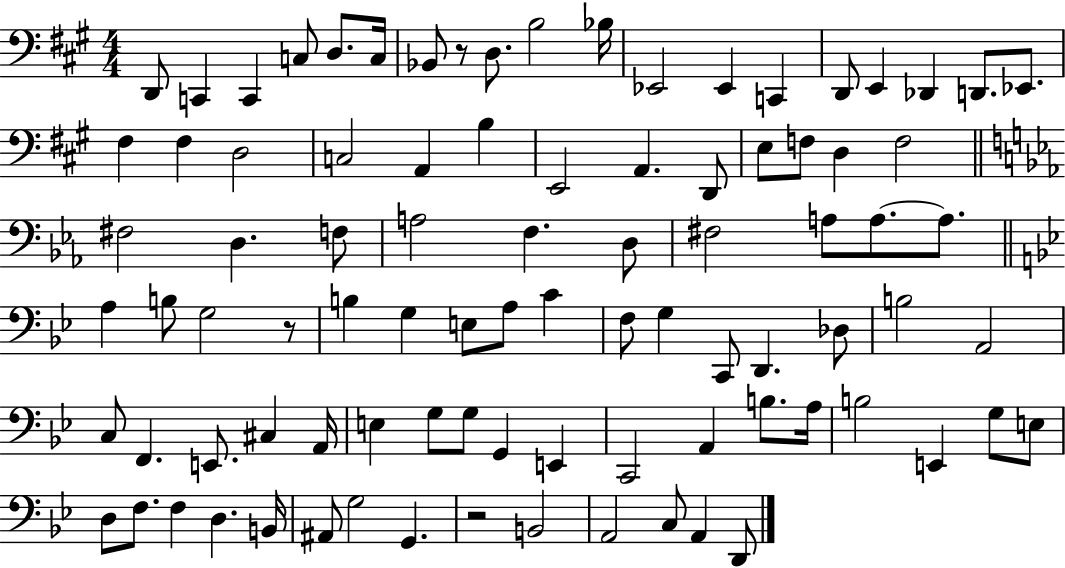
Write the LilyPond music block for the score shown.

{
  \clef bass
  \numericTimeSignature
  \time 4/4
  \key a \major
  d,8 c,4 c,4 c8 d8. c16 | bes,8 r8 d8. b2 bes16 | ees,2 ees,4 c,4 | d,8 e,4 des,4 d,8. ees,8. | \break fis4 fis4 d2 | c2 a,4 b4 | e,2 a,4. d,8 | e8 f8 d4 f2 | \break \bar "||" \break \key ees \major fis2 d4. f8 | a2 f4. d8 | fis2 a8 a8.~ a8. | \bar "||" \break \key bes \major a4 b8 g2 r8 | b4 g4 e8 a8 c'4 | f8 g4 c,8 d,4. des8 | b2 a,2 | \break c8 f,4. e,8. cis4 a,16 | e4 g8 g8 g,4 e,4 | c,2 a,4 b8. a16 | b2 e,4 g8 e8 | \break d8 f8. f4 d4. b,16 | ais,8 g2 g,4. | r2 b,2 | a,2 c8 a,4 d,8 | \break \bar "|."
}